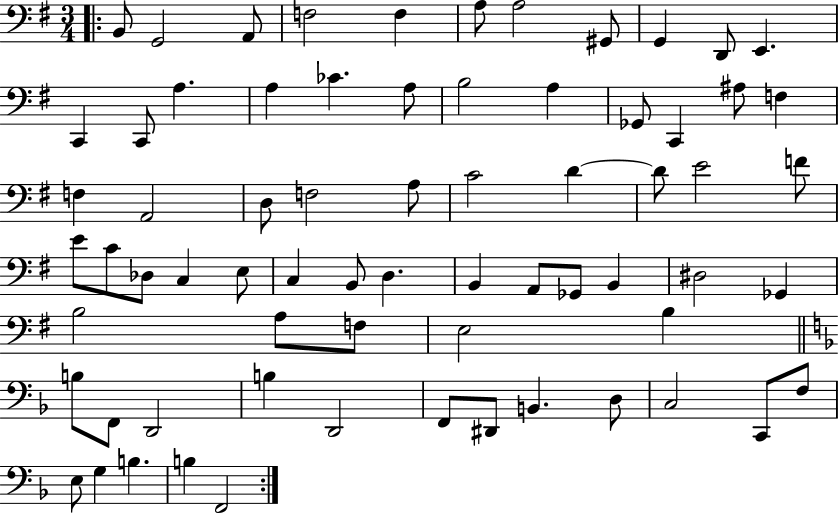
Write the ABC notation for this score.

X:1
T:
M:3/4
L:1/8
K:G clef=bass
|: B,, G,,4 A,, | =F,4 =F,2 | A, A,4 ^G,, | G,,2 D,, E,,3 |
C,,2 C,, A,3 | A,2 _C3 A, | B,4 A,2 | _G,, C,,2 ^A, =F,2 |
=F,2 A,,4 | D, =F,4 A, | C4 D2- | D E4 =F |
E C _D, C,2 E, | C,2 B,, D,3 | B,,2 A,, _G,, B,,2 | ^D,4 _G,,2 |
B,4 A, =F, | E,4 B,2 ||
K:Dm clef=bass
=B, F,, D,,4 | =B,2 D,,4 | F,, ^D,, =B,,3 =D, | C,4 C,, F, |
E, G,2 =B,3 | =B,2 F,,4 :|